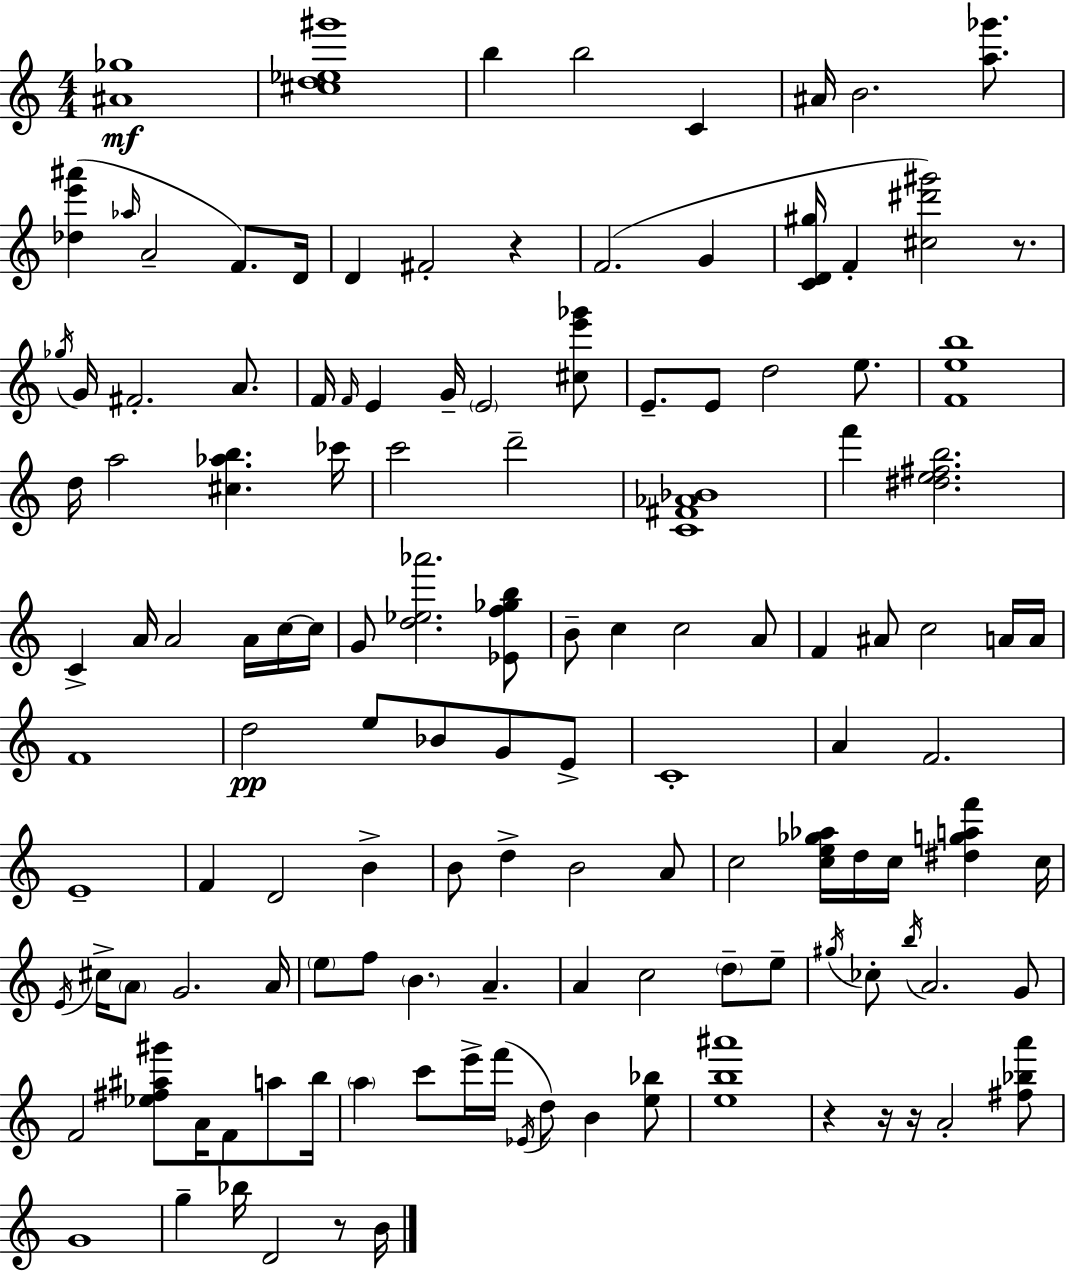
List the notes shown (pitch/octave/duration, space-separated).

[A#4,Gb5]/w [C#5,D5,Eb5,G#6]/w B5/q B5/h C4/q A#4/s B4/h. [A5,Gb6]/e. [Db5,E6,A#6]/q {Ab5/s} A4/h F4/e. D4/s D4/q F#4/h R/q F4/h. G4/q [C4,D4,G#5]/s F4/q [C#5,D#6,G#6]/h R/e. {Gb5/s} G4/s F#4/h. A4/e. F4/s {F4/s} E4/q G4/s E4/h [C#5,E6,Gb6]/e E4/e. E4/e D5/h E5/e. [F4,E5,B5]/w D5/s A5/h [C#5,Ab5,B5]/q. Cb6/s C6/h D6/h [C4,F#4,Ab4,Bb4]/w F6/q [D#5,E5,F#5,B5]/h. C4/q A4/s A4/h A4/s C5/s C5/s G4/e [D5,Eb5,Ab6]/h. [Eb4,F5,Gb5,B5]/e B4/e C5/q C5/h A4/e F4/q A#4/e C5/h A4/s A4/s F4/w D5/h E5/e Bb4/e G4/e E4/e C4/w A4/q F4/h. E4/w F4/q D4/h B4/q B4/e D5/q B4/h A4/e C5/h [C5,E5,Gb5,Ab5]/s D5/s C5/s [D#5,G5,A5,F6]/q C5/s {E4/s} C#5/s A4/e G4/h. A4/s E5/e F5/e B4/q. A4/q. A4/q C5/h D5/e E5/e {G#5/s} Cb5/e {B5/s} A4/h. G4/e F4/h [Eb5,F#5,A#5,G#6]/e A4/s F4/e A5/e B5/s A5/q C6/e E6/s F6/s {Eb4/s} D5/e B4/q [E5,Bb5]/e [E5,B5,A#6]/w R/q R/s R/s A4/h [F#5,Bb5,A6]/e G4/w G5/q Bb5/s D4/h R/e B4/s